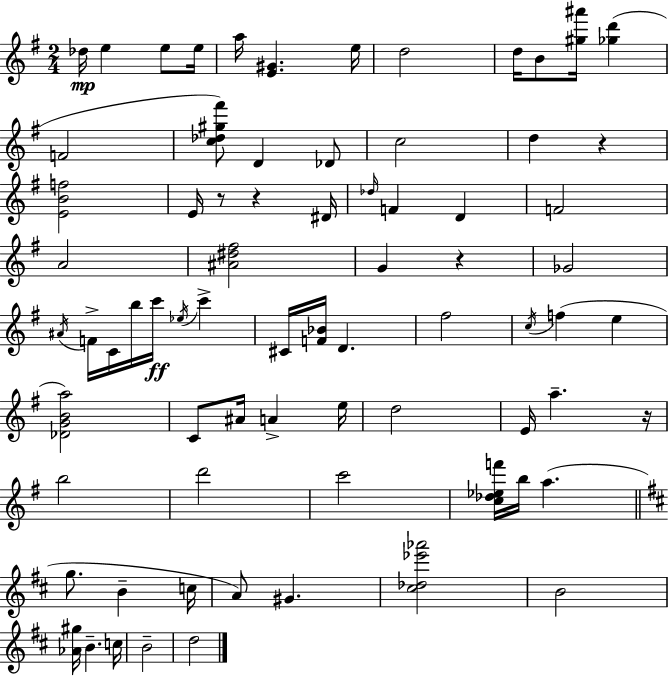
X:1
T:
M:2/4
L:1/8
K:Em
!mp!_d/2 e2 e e/2 | a/2 [E^G]3 e/2 | d4 | d/2 B [^g^a']/2 ([_gd']2 |
=F4 | [c_d^gf']) =D2 _D | c4 | d2 z2 |
[EB=f]4 | E/2 z z2 ^D/2 | {_d/2} =F2 =D2 | =F4 |
A4 | [^A^df]4 | G2 z2 | _G4 |
{/^A/2} !accent!=F/2 C/2 b/2 !ff!c'/2 {/_e/2} !accent!c'2 | ^C/2 [=F_B]/2 D3 | f4 | {/c/2} (=f2 e2 |
[_DGBa]4) | C ^A/2 !accent!=A2 e/2 | d4 | E/2 !tenuto!a3 z/2 |
b4 | d'4 | c'4 | [c_d_e=f']/2 b/2 (a3 ||
K:D
g3/2 !tenuto!B2 =c/2 | A) ^G3 | [c_d_e'_a']4 | B4 |
[_A^g]/2 !tenuto!B3 =c/2 | !tenuto!B4 | d4 |]